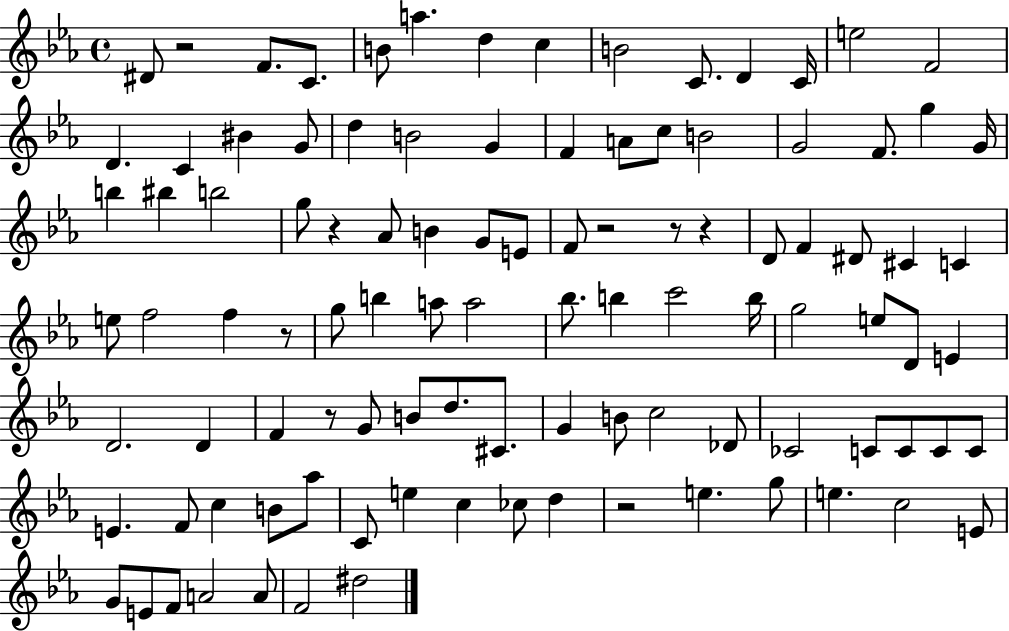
D#4/e R/h F4/e. C4/e. B4/e A5/q. D5/q C5/q B4/h C4/e. D4/q C4/s E5/h F4/h D4/q. C4/q B#4/q G4/e D5/q B4/h G4/q F4/q A4/e C5/e B4/h G4/h F4/e. G5/q G4/s B5/q B#5/q B5/h G5/e R/q Ab4/e B4/q G4/e E4/e F4/e R/h R/e R/q D4/e F4/q D#4/e C#4/q C4/q E5/e F5/h F5/q R/e G5/e B5/q A5/e A5/h Bb5/e. B5/q C6/h B5/s G5/h E5/e D4/e E4/q D4/h. D4/q F4/q R/e G4/e B4/e D5/e. C#4/e. G4/q B4/e C5/h Db4/e Cb4/h C4/e C4/e C4/e C4/e E4/q. F4/e C5/q B4/e Ab5/e C4/e E5/q C5/q Cb5/e D5/q R/h E5/q. G5/e E5/q. C5/h E4/e G4/e E4/e F4/e A4/h A4/e F4/h D#5/h